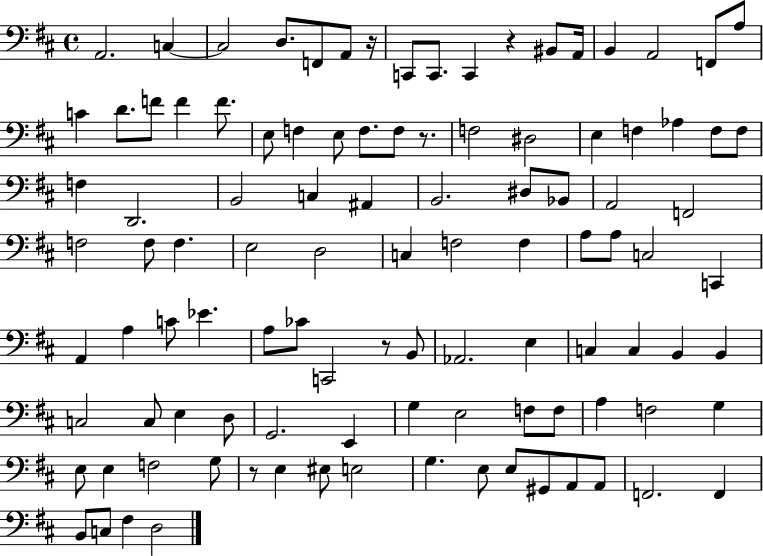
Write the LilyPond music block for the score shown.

{
  \clef bass
  \time 4/4
  \defaultTimeSignature
  \key d \major
  a,2. c4~ | c2 d8. f,8 a,8 r16 | c,8 c,8. c,4 r4 bis,8 a,16 | b,4 a,2 f,8 a8 | \break c'4 d'8. f'8 f'4 f'8. | e8 f4 e8 f8. f8 r8. | f2 dis2 | e4 f4 aes4 f8 f8 | \break f4 d,2. | b,2 c4 ais,4 | b,2. dis8 bes,8 | a,2 f,2 | \break f2 f8 f4. | e2 d2 | c4 f2 f4 | a8 a8 c2 c,4 | \break a,4 a4 c'8 ees'4. | a8 ces'8 c,2 r8 b,8 | aes,2. e4 | c4 c4 b,4 b,4 | \break c2 c8 e4 d8 | g,2. e,4 | g4 e2 f8 f8 | a4 f2 g4 | \break e8 e4 f2 g8 | r8 e4 eis8 e2 | g4. e8 e8 gis,8 a,8 a,8 | f,2. f,4 | \break b,8 c8 fis4 d2 | \bar "|."
}